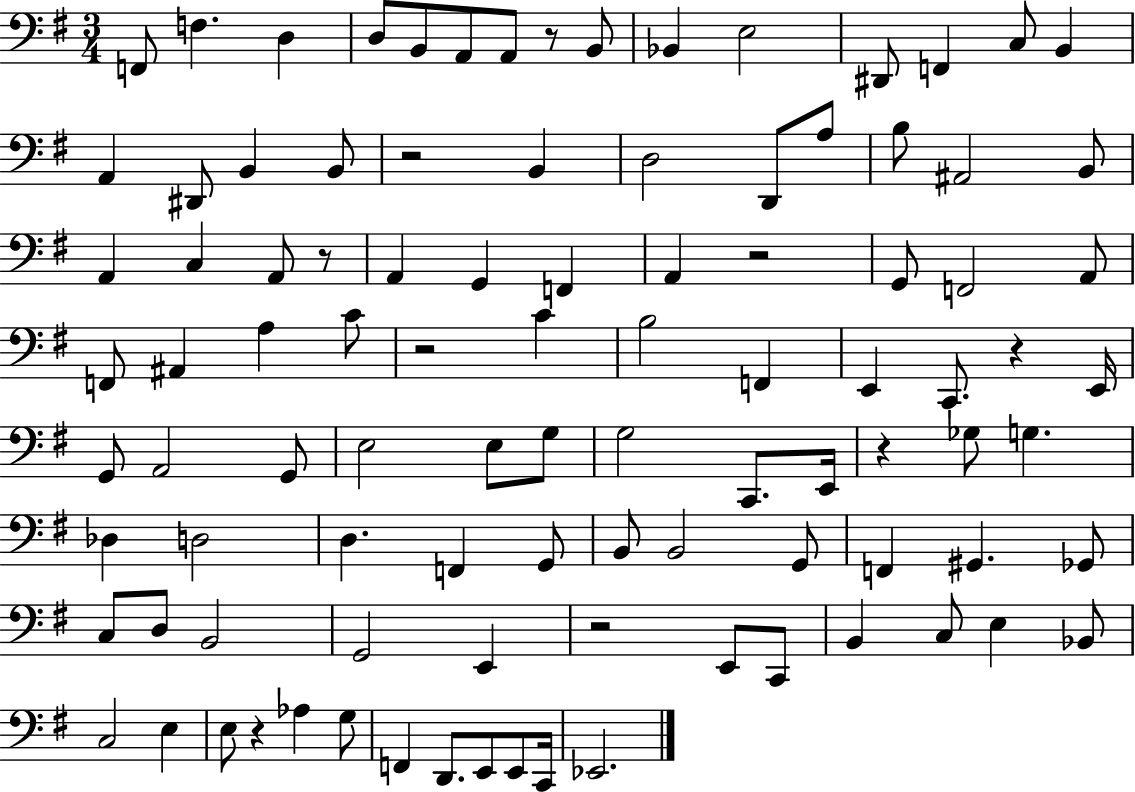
{
  \clef bass
  \numericTimeSignature
  \time 3/4
  \key g \major
  f,8 f4. d4 | d8 b,8 a,8 a,8 r8 b,8 | bes,4 e2 | dis,8 f,4 c8 b,4 | \break a,4 dis,8 b,4 b,8 | r2 b,4 | d2 d,8 a8 | b8 ais,2 b,8 | \break a,4 c4 a,8 r8 | a,4 g,4 f,4 | a,4 r2 | g,8 f,2 a,8 | \break f,8 ais,4 a4 c'8 | r2 c'4 | b2 f,4 | e,4 c,8. r4 e,16 | \break g,8 a,2 g,8 | e2 e8 g8 | g2 c,8. e,16 | r4 ges8 g4. | \break des4 d2 | d4. f,4 g,8 | b,8 b,2 g,8 | f,4 gis,4. ges,8 | \break c8 d8 b,2 | g,2 e,4 | r2 e,8 c,8 | b,4 c8 e4 bes,8 | \break c2 e4 | e8 r4 aes4 g8 | f,4 d,8. e,8 e,8 c,16 | ees,2. | \break \bar "|."
}